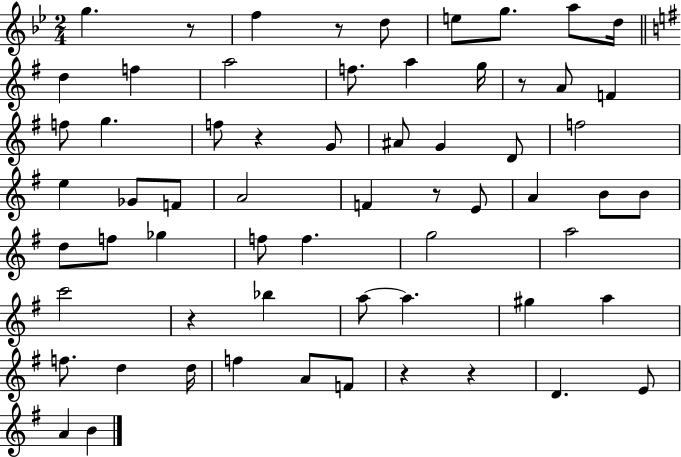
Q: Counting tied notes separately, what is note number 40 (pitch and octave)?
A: C6